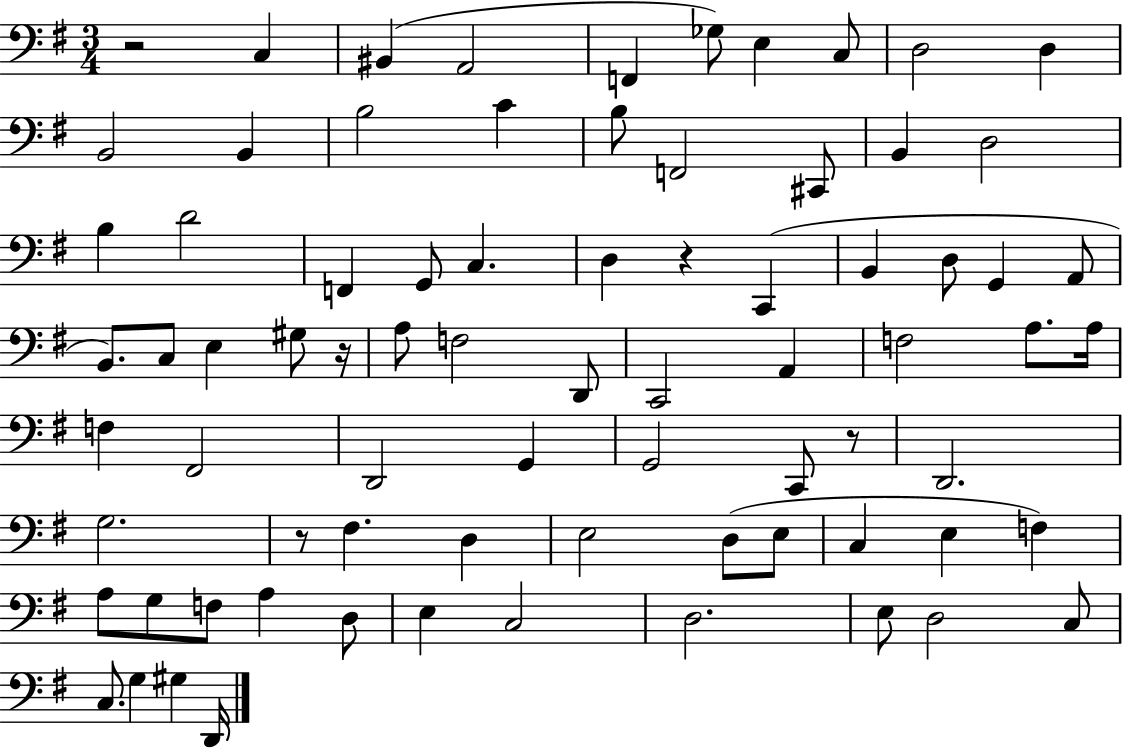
{
  \clef bass
  \numericTimeSignature
  \time 3/4
  \key g \major
  r2 c4 | bis,4( a,2 | f,4 ges8) e4 c8 | d2 d4 | \break b,2 b,4 | b2 c'4 | b8 f,2 cis,8 | b,4 d2 | \break b4 d'2 | f,4 g,8 c4. | d4 r4 c,4( | b,4 d8 g,4 a,8 | \break b,8.) c8 e4 gis8 r16 | a8 f2 d,8 | c,2 a,4 | f2 a8. a16 | \break f4 fis,2 | d,2 g,4 | g,2 c,8 r8 | d,2. | \break g2. | r8 fis4. d4 | e2 d8( e8 | c4 e4 f4) | \break a8 g8 f8 a4 d8 | e4 c2 | d2. | e8 d2 c8 | \break c8. g4 gis4 d,16 | \bar "|."
}